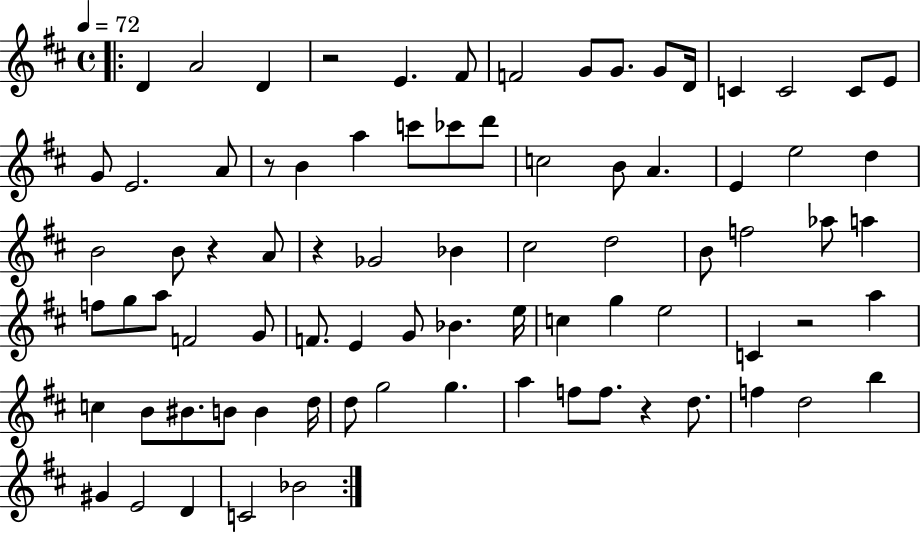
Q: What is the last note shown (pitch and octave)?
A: Bb4